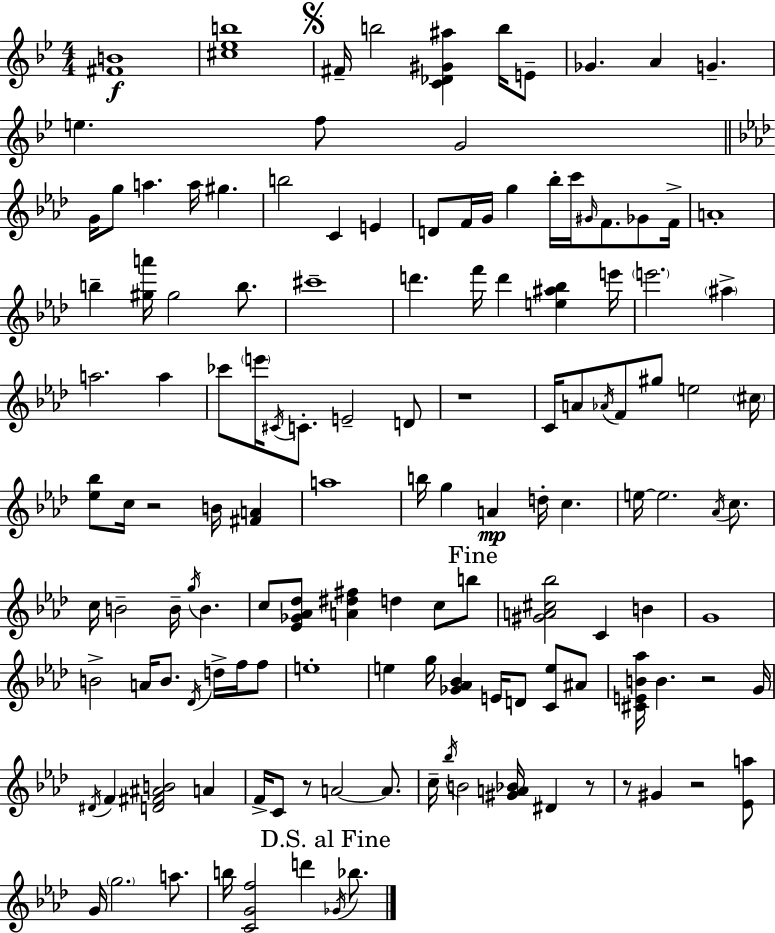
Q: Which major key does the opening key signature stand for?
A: Bb major